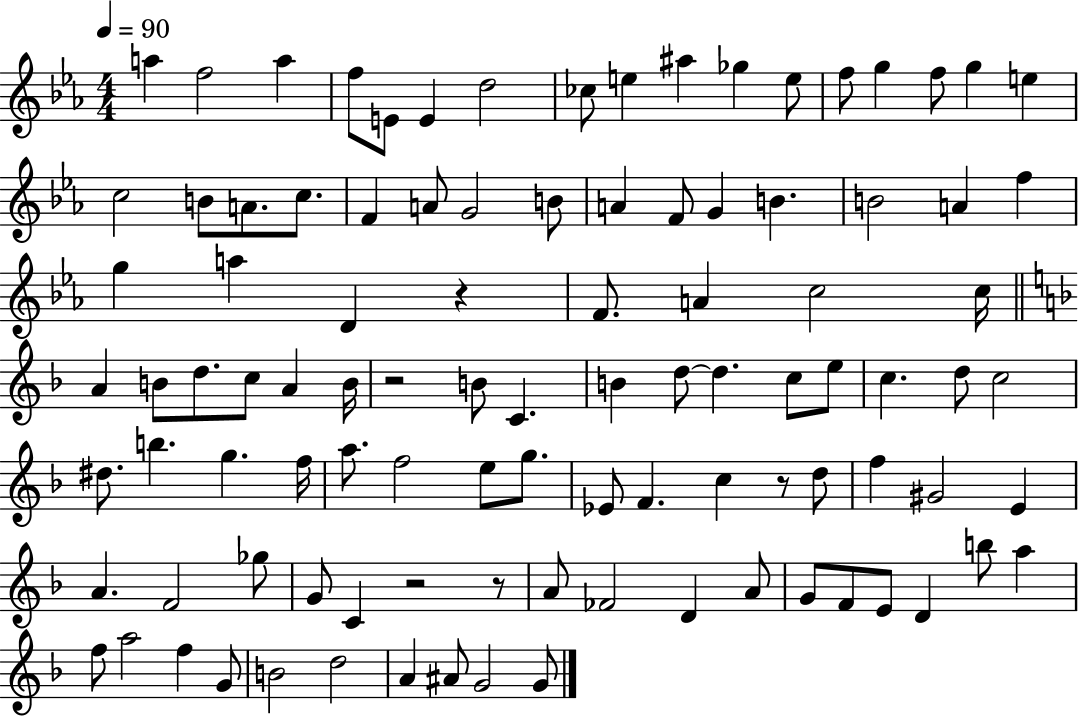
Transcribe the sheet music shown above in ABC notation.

X:1
T:
M:4/4
L:1/8
Q:1/4=90
K:Eb
=a2 f4 =a2 | f =E =E2 d4 | _c =e2 ^a2 _g2 =e | f g2 f g2 =e2 |
c4 =B =A3/2 c3/2 | F2 =A G4 =B | =A2 F G2 =B3 | =B4 =A2 f2 |
g2 =a2 D2 z2 | F3/2 =A2 c4 c/2 ||
K:F
A2 =B d3/2 c A2 =B/2 | z4 =B C3 | =B2 d- d3 c e | c3 d c4 |
^d3/2 =b3 g3 f/2 | a3/2 f4 e g3/2 | _E F3 c2 z d | f2 ^G4 E2 |
A3 F4 _g | G C2 z4 z | A _F4 D2 A | G F E D2 =b a2 |
f a4 f2 G | =B4 d4 | A2 ^A G4 G |]